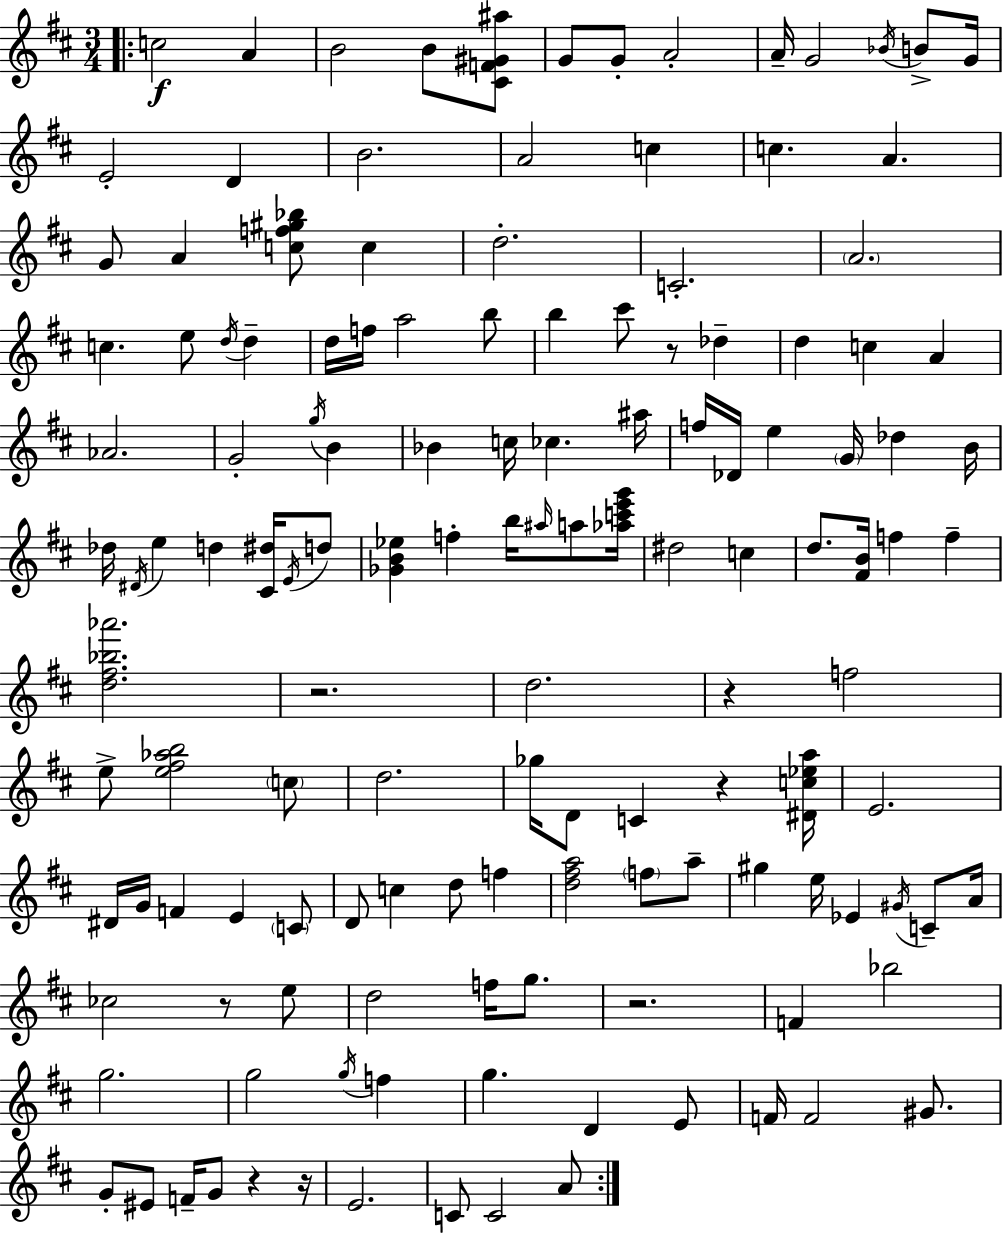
{
  \clef treble
  \numericTimeSignature
  \time 3/4
  \key d \major
  \repeat volta 2 { \bar ".|:" c''2\f a'4 | b'2 b'8 <cis' f' gis' ais''>8 | g'8 g'8-. a'2-. | a'16-- g'2 \acciaccatura { bes'16 } b'8-> g'16 | \break e'2-. d'4 | b'2. | a'2 c''4 | c''4. a'4. | \break g'8 a'4 <c'' f'' gis'' bes''>8 c''4 | d''2.-. | c'2.-. | \parenthesize a'2. | \break c''4. e''8 \acciaccatura { d''16 } d''4-- | d''16 f''16 a''2 b''8 | b''4 cis'''8 r8 des''4-- | d''4 c''4 a'4 | \break aes'2. | g'2-. \acciaccatura { g''16 } b'4 | bes'4 c''16 ces''4. ais''16 | f''16 des'16 e''4 \parenthesize g'16 des''4 b'16 | \break des''16 \acciaccatura { dis'16 } e''4 d''4 <cis' dis''>16 \acciaccatura { e'16 } d''8 | <ges' b' ees''>4 f''4-. b''16 \grace { ais''16 } a''8 <aes'' c''' e''' g'''>16 | dis''2 c''4 | d''8. <fis' b'>16 f''4 f''4-- | \break <d'' fis'' bes'' aes'''>2. | r2. | d''2. | r4 f''2 | \break e''8-> <e'' fis'' aes'' b''>2 \parenthesize c''8 | d''2. | ges''16 d'8 c'4 r4 <dis' c'' ees'' a''>16 | e'2. | \break dis'16 g'16 f'4 e'4 \parenthesize c'8 | d'8 c''4 d''8 f''4 | <d'' fis'' a''>2 \parenthesize f''8 a''8-- | gis''4 e''16 ees'4 \acciaccatura { gis'16 } c'8-- a'16 | \break ces''2 r8 e''8 | d''2 f''16 g''8. | r2. | f'4 bes''2 | \break g''2. | g''2 \acciaccatura { g''16 } f''4 | g''4. d'4 e'8 | f'16 f'2 gis'8. | \break g'8-. eis'8 f'16-- g'8 r4 r16 | e'2. | c'8 c'2 a'8 | }
}